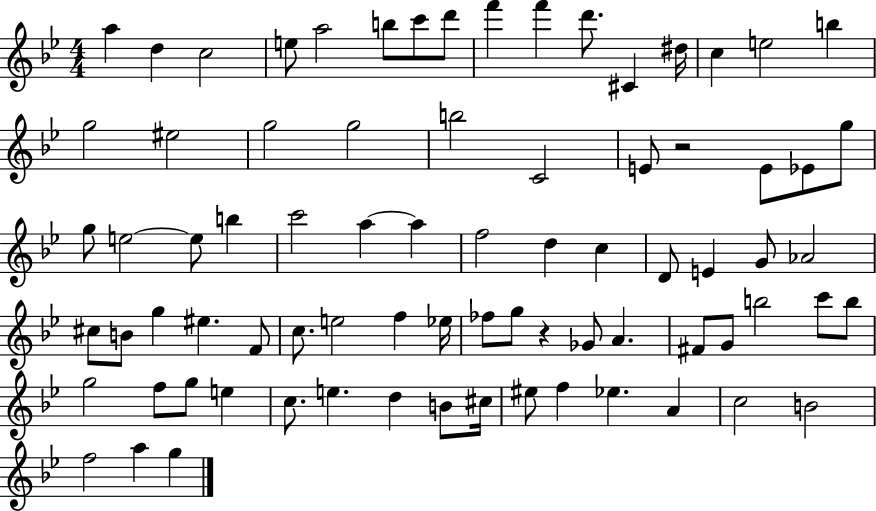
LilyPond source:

{
  \clef treble
  \numericTimeSignature
  \time 4/4
  \key bes \major
  a''4 d''4 c''2 | e''8 a''2 b''8 c'''8 d'''8 | f'''4 f'''4 d'''8. cis'4 dis''16 | c''4 e''2 b''4 | \break g''2 eis''2 | g''2 g''2 | b''2 c'2 | e'8 r2 e'8 ees'8 g''8 | \break g''8 e''2~ e''8 b''4 | c'''2 a''4~ a''4 | f''2 d''4 c''4 | d'8 e'4 g'8 aes'2 | \break cis''8 b'8 g''4 eis''4. f'8 | c''8. e''2 f''4 ees''16 | fes''8 g''8 r4 ges'8 a'4. | fis'8 g'8 b''2 c'''8 b''8 | \break g''2 f''8 g''8 e''4 | c''8. e''4. d''4 b'8 cis''16 | eis''8 f''4 ees''4. a'4 | c''2 b'2 | \break f''2 a''4 g''4 | \bar "|."
}